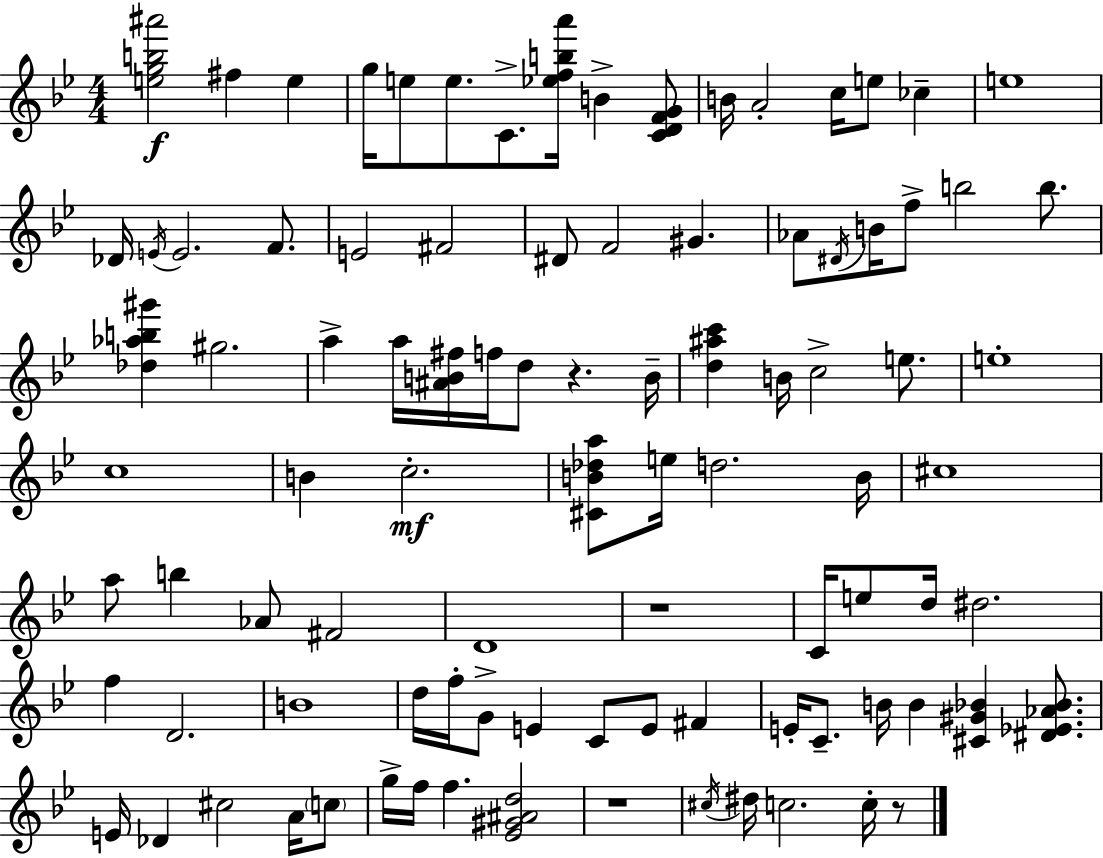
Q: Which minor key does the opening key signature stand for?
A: G minor